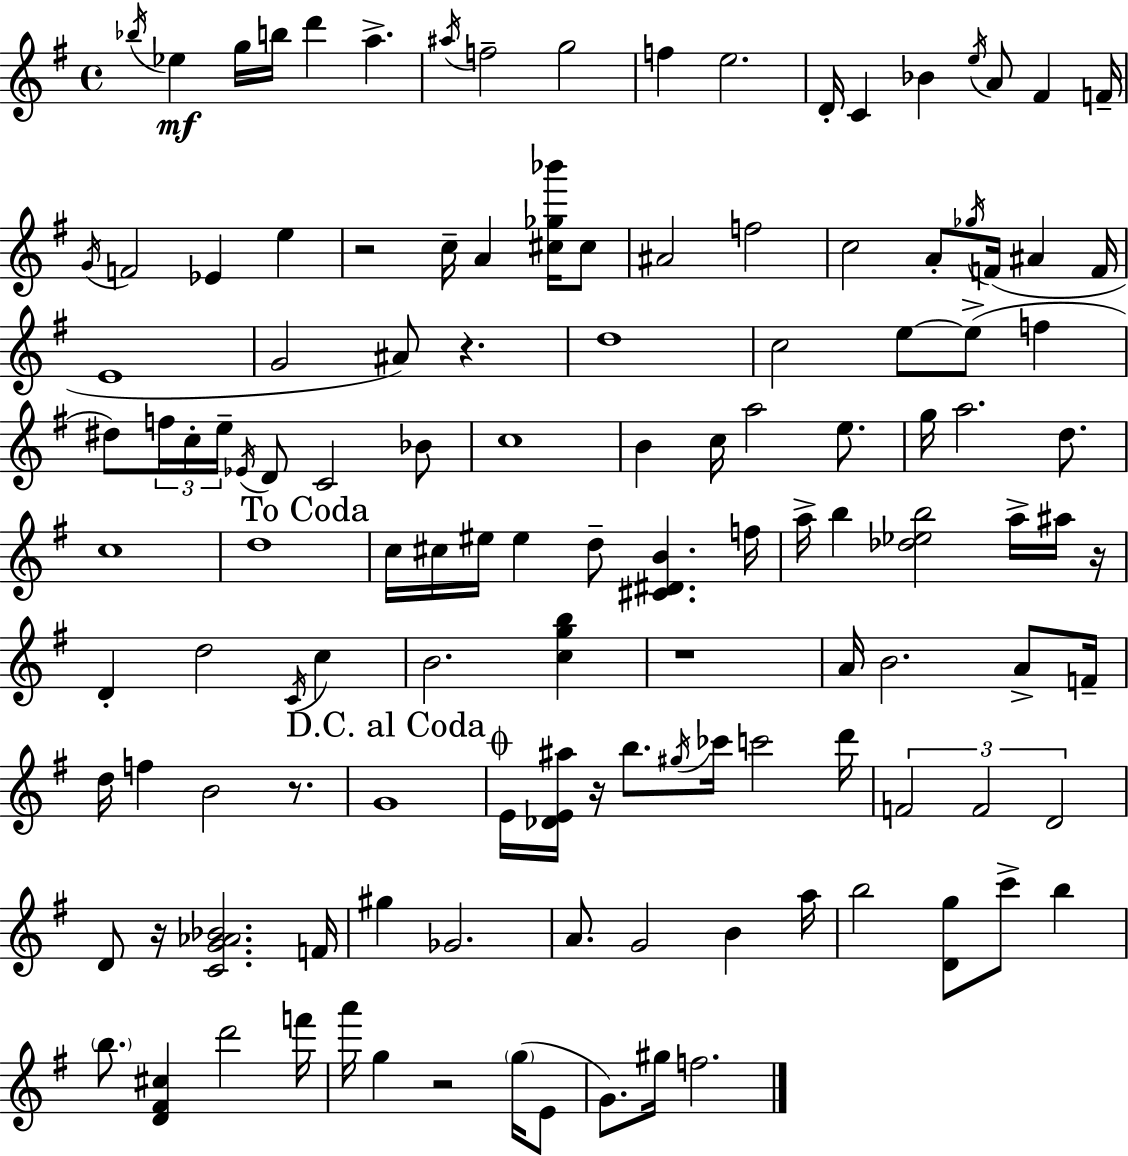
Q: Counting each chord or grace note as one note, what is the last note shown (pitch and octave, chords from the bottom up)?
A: F5